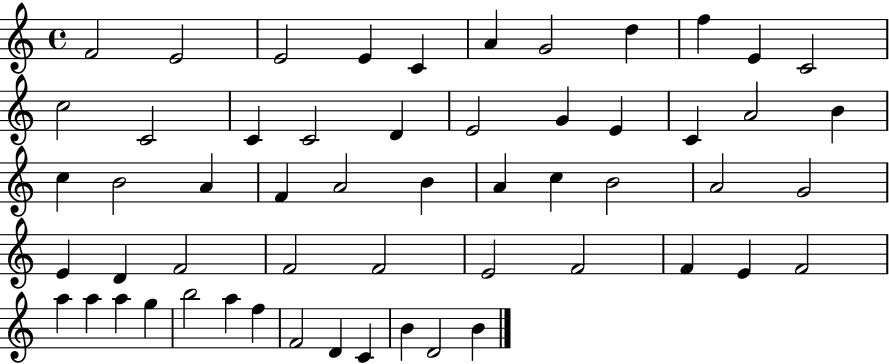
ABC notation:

X:1
T:
M:C
L:1/8
K:C
F4 E4 | E4 E2 C2 | A2 G4 d2 | f2 E2 C4 |
c4 C4 | C2 C4 D2 | E4 G2 E2 | C2 A4 B2 |
c2 B4 A2 | F2 A4 B2 | A2 c2 B4 | A4 G4 |
E2 D2 F4 | F4 F4 | E4 F4 | F2 E2 F4 |
a2 a2 a2 g2 | b4 a2 f2 | F4 D2 C2 | B2 D4 B2 |]